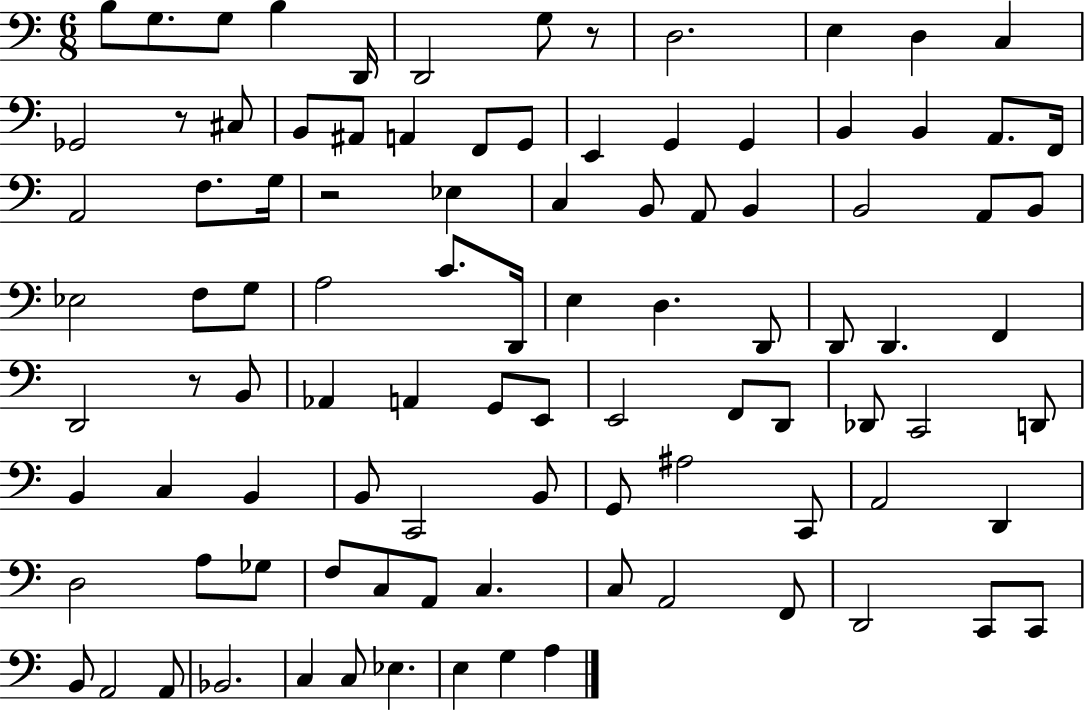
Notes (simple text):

B3/e G3/e. G3/e B3/q D2/s D2/h G3/e R/e D3/h. E3/q D3/q C3/q Gb2/h R/e C#3/e B2/e A#2/e A2/q F2/e G2/e E2/q G2/q G2/q B2/q B2/q A2/e. F2/s A2/h F3/e. G3/s R/h Eb3/q C3/q B2/e A2/e B2/q B2/h A2/e B2/e Eb3/h F3/e G3/e A3/h C4/e. D2/s E3/q D3/q. D2/e D2/e D2/q. F2/q D2/h R/e B2/e Ab2/q A2/q G2/e E2/e E2/h F2/e D2/e Db2/e C2/h D2/e B2/q C3/q B2/q B2/e C2/h B2/e G2/e A#3/h C2/e A2/h D2/q D3/h A3/e Gb3/e F3/e C3/e A2/e C3/q. C3/e A2/h F2/e D2/h C2/e C2/e B2/e A2/h A2/e Bb2/h. C3/q C3/e Eb3/q. E3/q G3/q A3/q